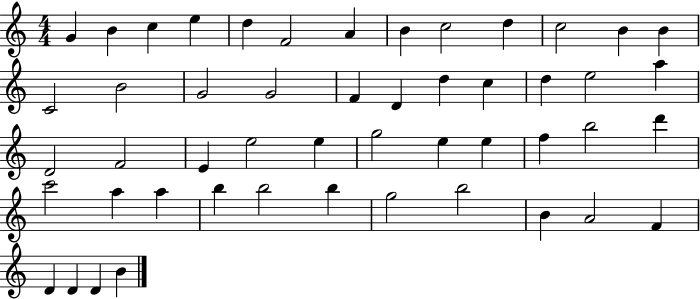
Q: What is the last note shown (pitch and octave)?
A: B4